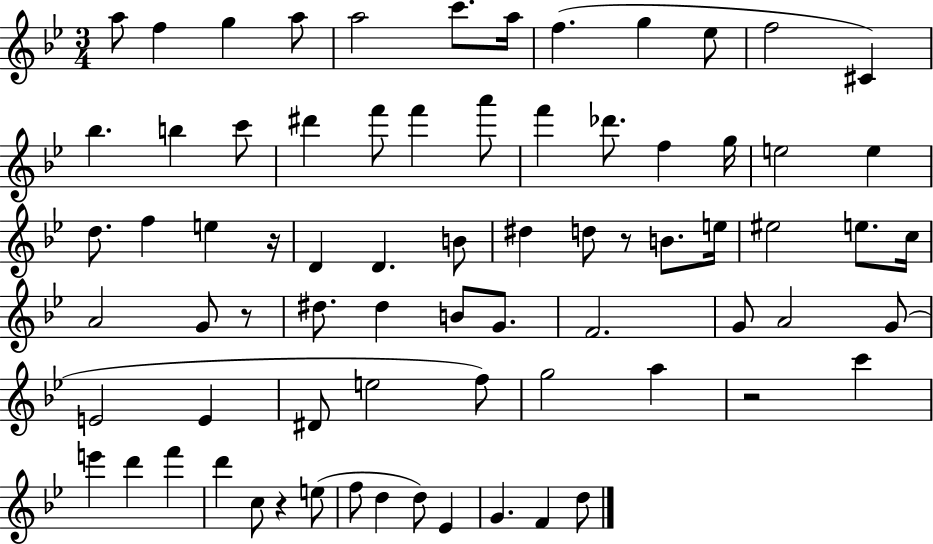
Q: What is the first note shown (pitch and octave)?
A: A5